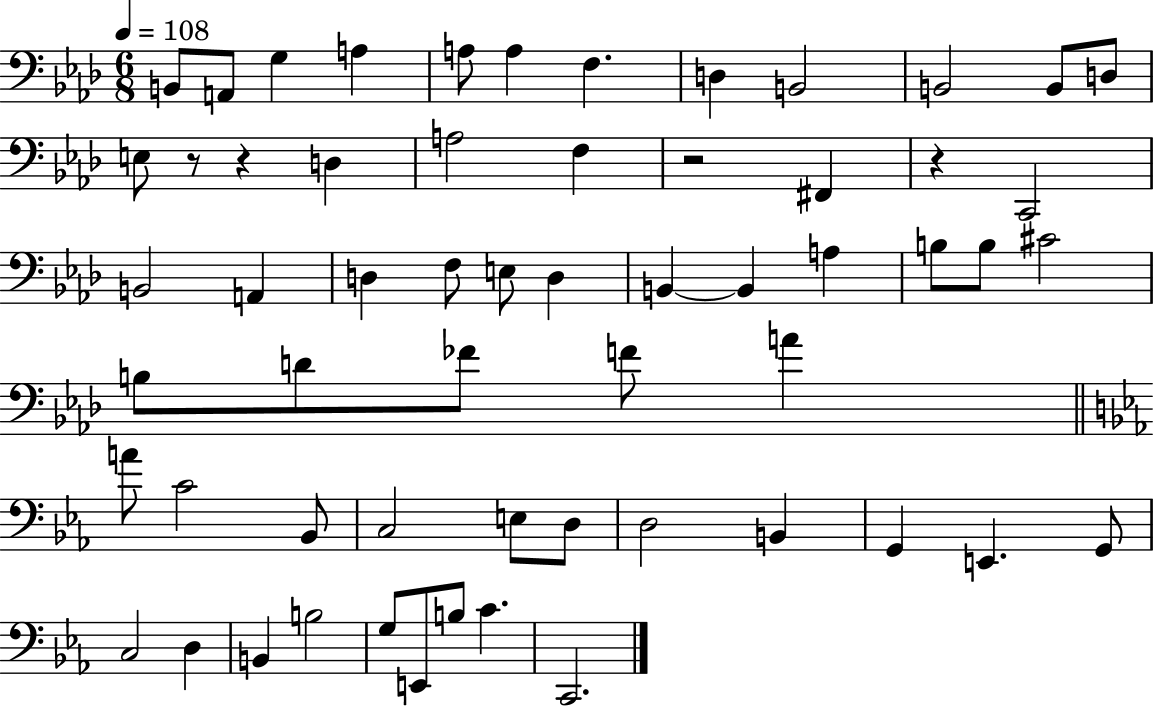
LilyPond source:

{
  \clef bass
  \numericTimeSignature
  \time 6/8
  \key aes \major
  \tempo 4 = 108
  b,8 a,8 g4 a4 | a8 a4 f4. | d4 b,2 | b,2 b,8 d8 | \break e8 r8 r4 d4 | a2 f4 | r2 fis,4 | r4 c,2 | \break b,2 a,4 | d4 f8 e8 d4 | b,4~ b,4 a4 | b8 b8 cis'2 | \break b8 d'8 fes'8 f'8 a'4 | \bar "||" \break \key ees \major a'8 c'2 bes,8 | c2 e8 d8 | d2 b,4 | g,4 e,4. g,8 | \break c2 d4 | b,4 b2 | g8 e,8 b8 c'4. | c,2. | \break \bar "|."
}